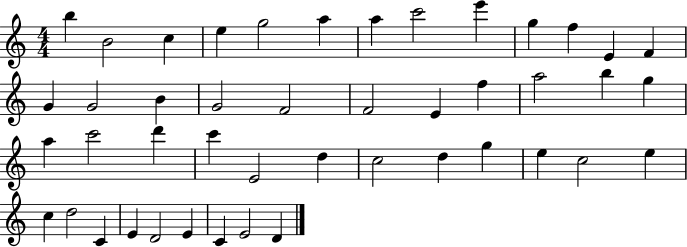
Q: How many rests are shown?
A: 0